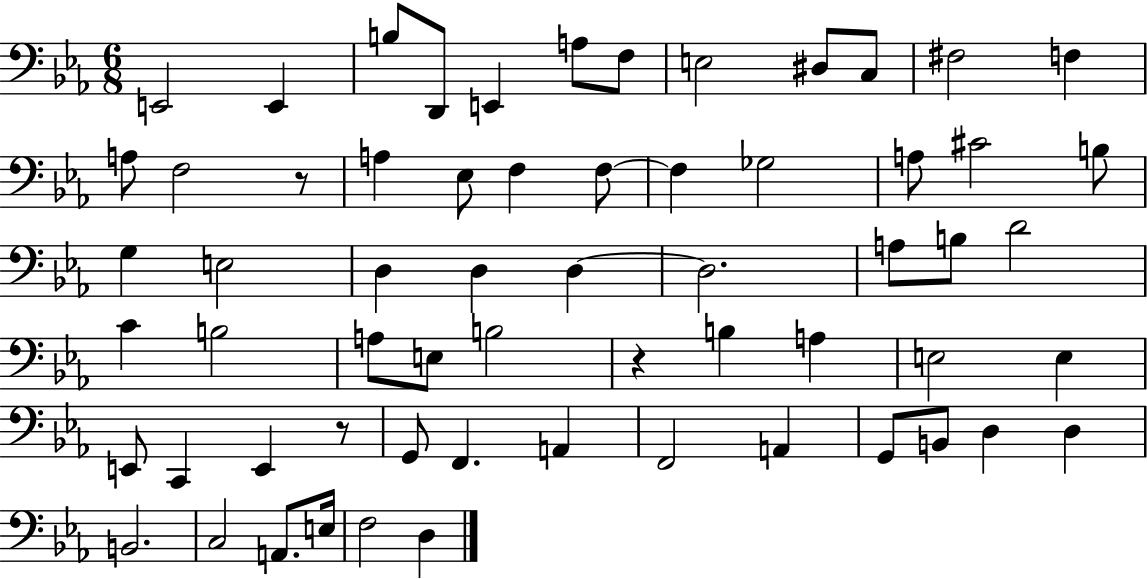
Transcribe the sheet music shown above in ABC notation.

X:1
T:
M:6/8
L:1/8
K:Eb clef=bass
=E,,4 =E,,2 | =B, D,, =E,,2 =A, F, | =E,4 ^D, C, | ^F,4 =F,2 |
=A, F,4 z | =A,2 E, F,2 F,- | F,2 _G,4 | =A, ^C4 =B, |
G,2 =E,4 | D,2 D,2 D,2- | D,6 | =A, =B, D4 |
C2 =B,4 | =A, =E, =B,4 | z2 =B,2 =A,2 | =E,4 =E,2 |
=E,, C,,2 =E,,2 z | G,, F,,3 =A,,2 | F,,4 =A,,2 | G,, =B,, D,2 D,2 |
=B,,6 | C,4 =A,,3/2 =E,/2 | F,4 D,2 |]